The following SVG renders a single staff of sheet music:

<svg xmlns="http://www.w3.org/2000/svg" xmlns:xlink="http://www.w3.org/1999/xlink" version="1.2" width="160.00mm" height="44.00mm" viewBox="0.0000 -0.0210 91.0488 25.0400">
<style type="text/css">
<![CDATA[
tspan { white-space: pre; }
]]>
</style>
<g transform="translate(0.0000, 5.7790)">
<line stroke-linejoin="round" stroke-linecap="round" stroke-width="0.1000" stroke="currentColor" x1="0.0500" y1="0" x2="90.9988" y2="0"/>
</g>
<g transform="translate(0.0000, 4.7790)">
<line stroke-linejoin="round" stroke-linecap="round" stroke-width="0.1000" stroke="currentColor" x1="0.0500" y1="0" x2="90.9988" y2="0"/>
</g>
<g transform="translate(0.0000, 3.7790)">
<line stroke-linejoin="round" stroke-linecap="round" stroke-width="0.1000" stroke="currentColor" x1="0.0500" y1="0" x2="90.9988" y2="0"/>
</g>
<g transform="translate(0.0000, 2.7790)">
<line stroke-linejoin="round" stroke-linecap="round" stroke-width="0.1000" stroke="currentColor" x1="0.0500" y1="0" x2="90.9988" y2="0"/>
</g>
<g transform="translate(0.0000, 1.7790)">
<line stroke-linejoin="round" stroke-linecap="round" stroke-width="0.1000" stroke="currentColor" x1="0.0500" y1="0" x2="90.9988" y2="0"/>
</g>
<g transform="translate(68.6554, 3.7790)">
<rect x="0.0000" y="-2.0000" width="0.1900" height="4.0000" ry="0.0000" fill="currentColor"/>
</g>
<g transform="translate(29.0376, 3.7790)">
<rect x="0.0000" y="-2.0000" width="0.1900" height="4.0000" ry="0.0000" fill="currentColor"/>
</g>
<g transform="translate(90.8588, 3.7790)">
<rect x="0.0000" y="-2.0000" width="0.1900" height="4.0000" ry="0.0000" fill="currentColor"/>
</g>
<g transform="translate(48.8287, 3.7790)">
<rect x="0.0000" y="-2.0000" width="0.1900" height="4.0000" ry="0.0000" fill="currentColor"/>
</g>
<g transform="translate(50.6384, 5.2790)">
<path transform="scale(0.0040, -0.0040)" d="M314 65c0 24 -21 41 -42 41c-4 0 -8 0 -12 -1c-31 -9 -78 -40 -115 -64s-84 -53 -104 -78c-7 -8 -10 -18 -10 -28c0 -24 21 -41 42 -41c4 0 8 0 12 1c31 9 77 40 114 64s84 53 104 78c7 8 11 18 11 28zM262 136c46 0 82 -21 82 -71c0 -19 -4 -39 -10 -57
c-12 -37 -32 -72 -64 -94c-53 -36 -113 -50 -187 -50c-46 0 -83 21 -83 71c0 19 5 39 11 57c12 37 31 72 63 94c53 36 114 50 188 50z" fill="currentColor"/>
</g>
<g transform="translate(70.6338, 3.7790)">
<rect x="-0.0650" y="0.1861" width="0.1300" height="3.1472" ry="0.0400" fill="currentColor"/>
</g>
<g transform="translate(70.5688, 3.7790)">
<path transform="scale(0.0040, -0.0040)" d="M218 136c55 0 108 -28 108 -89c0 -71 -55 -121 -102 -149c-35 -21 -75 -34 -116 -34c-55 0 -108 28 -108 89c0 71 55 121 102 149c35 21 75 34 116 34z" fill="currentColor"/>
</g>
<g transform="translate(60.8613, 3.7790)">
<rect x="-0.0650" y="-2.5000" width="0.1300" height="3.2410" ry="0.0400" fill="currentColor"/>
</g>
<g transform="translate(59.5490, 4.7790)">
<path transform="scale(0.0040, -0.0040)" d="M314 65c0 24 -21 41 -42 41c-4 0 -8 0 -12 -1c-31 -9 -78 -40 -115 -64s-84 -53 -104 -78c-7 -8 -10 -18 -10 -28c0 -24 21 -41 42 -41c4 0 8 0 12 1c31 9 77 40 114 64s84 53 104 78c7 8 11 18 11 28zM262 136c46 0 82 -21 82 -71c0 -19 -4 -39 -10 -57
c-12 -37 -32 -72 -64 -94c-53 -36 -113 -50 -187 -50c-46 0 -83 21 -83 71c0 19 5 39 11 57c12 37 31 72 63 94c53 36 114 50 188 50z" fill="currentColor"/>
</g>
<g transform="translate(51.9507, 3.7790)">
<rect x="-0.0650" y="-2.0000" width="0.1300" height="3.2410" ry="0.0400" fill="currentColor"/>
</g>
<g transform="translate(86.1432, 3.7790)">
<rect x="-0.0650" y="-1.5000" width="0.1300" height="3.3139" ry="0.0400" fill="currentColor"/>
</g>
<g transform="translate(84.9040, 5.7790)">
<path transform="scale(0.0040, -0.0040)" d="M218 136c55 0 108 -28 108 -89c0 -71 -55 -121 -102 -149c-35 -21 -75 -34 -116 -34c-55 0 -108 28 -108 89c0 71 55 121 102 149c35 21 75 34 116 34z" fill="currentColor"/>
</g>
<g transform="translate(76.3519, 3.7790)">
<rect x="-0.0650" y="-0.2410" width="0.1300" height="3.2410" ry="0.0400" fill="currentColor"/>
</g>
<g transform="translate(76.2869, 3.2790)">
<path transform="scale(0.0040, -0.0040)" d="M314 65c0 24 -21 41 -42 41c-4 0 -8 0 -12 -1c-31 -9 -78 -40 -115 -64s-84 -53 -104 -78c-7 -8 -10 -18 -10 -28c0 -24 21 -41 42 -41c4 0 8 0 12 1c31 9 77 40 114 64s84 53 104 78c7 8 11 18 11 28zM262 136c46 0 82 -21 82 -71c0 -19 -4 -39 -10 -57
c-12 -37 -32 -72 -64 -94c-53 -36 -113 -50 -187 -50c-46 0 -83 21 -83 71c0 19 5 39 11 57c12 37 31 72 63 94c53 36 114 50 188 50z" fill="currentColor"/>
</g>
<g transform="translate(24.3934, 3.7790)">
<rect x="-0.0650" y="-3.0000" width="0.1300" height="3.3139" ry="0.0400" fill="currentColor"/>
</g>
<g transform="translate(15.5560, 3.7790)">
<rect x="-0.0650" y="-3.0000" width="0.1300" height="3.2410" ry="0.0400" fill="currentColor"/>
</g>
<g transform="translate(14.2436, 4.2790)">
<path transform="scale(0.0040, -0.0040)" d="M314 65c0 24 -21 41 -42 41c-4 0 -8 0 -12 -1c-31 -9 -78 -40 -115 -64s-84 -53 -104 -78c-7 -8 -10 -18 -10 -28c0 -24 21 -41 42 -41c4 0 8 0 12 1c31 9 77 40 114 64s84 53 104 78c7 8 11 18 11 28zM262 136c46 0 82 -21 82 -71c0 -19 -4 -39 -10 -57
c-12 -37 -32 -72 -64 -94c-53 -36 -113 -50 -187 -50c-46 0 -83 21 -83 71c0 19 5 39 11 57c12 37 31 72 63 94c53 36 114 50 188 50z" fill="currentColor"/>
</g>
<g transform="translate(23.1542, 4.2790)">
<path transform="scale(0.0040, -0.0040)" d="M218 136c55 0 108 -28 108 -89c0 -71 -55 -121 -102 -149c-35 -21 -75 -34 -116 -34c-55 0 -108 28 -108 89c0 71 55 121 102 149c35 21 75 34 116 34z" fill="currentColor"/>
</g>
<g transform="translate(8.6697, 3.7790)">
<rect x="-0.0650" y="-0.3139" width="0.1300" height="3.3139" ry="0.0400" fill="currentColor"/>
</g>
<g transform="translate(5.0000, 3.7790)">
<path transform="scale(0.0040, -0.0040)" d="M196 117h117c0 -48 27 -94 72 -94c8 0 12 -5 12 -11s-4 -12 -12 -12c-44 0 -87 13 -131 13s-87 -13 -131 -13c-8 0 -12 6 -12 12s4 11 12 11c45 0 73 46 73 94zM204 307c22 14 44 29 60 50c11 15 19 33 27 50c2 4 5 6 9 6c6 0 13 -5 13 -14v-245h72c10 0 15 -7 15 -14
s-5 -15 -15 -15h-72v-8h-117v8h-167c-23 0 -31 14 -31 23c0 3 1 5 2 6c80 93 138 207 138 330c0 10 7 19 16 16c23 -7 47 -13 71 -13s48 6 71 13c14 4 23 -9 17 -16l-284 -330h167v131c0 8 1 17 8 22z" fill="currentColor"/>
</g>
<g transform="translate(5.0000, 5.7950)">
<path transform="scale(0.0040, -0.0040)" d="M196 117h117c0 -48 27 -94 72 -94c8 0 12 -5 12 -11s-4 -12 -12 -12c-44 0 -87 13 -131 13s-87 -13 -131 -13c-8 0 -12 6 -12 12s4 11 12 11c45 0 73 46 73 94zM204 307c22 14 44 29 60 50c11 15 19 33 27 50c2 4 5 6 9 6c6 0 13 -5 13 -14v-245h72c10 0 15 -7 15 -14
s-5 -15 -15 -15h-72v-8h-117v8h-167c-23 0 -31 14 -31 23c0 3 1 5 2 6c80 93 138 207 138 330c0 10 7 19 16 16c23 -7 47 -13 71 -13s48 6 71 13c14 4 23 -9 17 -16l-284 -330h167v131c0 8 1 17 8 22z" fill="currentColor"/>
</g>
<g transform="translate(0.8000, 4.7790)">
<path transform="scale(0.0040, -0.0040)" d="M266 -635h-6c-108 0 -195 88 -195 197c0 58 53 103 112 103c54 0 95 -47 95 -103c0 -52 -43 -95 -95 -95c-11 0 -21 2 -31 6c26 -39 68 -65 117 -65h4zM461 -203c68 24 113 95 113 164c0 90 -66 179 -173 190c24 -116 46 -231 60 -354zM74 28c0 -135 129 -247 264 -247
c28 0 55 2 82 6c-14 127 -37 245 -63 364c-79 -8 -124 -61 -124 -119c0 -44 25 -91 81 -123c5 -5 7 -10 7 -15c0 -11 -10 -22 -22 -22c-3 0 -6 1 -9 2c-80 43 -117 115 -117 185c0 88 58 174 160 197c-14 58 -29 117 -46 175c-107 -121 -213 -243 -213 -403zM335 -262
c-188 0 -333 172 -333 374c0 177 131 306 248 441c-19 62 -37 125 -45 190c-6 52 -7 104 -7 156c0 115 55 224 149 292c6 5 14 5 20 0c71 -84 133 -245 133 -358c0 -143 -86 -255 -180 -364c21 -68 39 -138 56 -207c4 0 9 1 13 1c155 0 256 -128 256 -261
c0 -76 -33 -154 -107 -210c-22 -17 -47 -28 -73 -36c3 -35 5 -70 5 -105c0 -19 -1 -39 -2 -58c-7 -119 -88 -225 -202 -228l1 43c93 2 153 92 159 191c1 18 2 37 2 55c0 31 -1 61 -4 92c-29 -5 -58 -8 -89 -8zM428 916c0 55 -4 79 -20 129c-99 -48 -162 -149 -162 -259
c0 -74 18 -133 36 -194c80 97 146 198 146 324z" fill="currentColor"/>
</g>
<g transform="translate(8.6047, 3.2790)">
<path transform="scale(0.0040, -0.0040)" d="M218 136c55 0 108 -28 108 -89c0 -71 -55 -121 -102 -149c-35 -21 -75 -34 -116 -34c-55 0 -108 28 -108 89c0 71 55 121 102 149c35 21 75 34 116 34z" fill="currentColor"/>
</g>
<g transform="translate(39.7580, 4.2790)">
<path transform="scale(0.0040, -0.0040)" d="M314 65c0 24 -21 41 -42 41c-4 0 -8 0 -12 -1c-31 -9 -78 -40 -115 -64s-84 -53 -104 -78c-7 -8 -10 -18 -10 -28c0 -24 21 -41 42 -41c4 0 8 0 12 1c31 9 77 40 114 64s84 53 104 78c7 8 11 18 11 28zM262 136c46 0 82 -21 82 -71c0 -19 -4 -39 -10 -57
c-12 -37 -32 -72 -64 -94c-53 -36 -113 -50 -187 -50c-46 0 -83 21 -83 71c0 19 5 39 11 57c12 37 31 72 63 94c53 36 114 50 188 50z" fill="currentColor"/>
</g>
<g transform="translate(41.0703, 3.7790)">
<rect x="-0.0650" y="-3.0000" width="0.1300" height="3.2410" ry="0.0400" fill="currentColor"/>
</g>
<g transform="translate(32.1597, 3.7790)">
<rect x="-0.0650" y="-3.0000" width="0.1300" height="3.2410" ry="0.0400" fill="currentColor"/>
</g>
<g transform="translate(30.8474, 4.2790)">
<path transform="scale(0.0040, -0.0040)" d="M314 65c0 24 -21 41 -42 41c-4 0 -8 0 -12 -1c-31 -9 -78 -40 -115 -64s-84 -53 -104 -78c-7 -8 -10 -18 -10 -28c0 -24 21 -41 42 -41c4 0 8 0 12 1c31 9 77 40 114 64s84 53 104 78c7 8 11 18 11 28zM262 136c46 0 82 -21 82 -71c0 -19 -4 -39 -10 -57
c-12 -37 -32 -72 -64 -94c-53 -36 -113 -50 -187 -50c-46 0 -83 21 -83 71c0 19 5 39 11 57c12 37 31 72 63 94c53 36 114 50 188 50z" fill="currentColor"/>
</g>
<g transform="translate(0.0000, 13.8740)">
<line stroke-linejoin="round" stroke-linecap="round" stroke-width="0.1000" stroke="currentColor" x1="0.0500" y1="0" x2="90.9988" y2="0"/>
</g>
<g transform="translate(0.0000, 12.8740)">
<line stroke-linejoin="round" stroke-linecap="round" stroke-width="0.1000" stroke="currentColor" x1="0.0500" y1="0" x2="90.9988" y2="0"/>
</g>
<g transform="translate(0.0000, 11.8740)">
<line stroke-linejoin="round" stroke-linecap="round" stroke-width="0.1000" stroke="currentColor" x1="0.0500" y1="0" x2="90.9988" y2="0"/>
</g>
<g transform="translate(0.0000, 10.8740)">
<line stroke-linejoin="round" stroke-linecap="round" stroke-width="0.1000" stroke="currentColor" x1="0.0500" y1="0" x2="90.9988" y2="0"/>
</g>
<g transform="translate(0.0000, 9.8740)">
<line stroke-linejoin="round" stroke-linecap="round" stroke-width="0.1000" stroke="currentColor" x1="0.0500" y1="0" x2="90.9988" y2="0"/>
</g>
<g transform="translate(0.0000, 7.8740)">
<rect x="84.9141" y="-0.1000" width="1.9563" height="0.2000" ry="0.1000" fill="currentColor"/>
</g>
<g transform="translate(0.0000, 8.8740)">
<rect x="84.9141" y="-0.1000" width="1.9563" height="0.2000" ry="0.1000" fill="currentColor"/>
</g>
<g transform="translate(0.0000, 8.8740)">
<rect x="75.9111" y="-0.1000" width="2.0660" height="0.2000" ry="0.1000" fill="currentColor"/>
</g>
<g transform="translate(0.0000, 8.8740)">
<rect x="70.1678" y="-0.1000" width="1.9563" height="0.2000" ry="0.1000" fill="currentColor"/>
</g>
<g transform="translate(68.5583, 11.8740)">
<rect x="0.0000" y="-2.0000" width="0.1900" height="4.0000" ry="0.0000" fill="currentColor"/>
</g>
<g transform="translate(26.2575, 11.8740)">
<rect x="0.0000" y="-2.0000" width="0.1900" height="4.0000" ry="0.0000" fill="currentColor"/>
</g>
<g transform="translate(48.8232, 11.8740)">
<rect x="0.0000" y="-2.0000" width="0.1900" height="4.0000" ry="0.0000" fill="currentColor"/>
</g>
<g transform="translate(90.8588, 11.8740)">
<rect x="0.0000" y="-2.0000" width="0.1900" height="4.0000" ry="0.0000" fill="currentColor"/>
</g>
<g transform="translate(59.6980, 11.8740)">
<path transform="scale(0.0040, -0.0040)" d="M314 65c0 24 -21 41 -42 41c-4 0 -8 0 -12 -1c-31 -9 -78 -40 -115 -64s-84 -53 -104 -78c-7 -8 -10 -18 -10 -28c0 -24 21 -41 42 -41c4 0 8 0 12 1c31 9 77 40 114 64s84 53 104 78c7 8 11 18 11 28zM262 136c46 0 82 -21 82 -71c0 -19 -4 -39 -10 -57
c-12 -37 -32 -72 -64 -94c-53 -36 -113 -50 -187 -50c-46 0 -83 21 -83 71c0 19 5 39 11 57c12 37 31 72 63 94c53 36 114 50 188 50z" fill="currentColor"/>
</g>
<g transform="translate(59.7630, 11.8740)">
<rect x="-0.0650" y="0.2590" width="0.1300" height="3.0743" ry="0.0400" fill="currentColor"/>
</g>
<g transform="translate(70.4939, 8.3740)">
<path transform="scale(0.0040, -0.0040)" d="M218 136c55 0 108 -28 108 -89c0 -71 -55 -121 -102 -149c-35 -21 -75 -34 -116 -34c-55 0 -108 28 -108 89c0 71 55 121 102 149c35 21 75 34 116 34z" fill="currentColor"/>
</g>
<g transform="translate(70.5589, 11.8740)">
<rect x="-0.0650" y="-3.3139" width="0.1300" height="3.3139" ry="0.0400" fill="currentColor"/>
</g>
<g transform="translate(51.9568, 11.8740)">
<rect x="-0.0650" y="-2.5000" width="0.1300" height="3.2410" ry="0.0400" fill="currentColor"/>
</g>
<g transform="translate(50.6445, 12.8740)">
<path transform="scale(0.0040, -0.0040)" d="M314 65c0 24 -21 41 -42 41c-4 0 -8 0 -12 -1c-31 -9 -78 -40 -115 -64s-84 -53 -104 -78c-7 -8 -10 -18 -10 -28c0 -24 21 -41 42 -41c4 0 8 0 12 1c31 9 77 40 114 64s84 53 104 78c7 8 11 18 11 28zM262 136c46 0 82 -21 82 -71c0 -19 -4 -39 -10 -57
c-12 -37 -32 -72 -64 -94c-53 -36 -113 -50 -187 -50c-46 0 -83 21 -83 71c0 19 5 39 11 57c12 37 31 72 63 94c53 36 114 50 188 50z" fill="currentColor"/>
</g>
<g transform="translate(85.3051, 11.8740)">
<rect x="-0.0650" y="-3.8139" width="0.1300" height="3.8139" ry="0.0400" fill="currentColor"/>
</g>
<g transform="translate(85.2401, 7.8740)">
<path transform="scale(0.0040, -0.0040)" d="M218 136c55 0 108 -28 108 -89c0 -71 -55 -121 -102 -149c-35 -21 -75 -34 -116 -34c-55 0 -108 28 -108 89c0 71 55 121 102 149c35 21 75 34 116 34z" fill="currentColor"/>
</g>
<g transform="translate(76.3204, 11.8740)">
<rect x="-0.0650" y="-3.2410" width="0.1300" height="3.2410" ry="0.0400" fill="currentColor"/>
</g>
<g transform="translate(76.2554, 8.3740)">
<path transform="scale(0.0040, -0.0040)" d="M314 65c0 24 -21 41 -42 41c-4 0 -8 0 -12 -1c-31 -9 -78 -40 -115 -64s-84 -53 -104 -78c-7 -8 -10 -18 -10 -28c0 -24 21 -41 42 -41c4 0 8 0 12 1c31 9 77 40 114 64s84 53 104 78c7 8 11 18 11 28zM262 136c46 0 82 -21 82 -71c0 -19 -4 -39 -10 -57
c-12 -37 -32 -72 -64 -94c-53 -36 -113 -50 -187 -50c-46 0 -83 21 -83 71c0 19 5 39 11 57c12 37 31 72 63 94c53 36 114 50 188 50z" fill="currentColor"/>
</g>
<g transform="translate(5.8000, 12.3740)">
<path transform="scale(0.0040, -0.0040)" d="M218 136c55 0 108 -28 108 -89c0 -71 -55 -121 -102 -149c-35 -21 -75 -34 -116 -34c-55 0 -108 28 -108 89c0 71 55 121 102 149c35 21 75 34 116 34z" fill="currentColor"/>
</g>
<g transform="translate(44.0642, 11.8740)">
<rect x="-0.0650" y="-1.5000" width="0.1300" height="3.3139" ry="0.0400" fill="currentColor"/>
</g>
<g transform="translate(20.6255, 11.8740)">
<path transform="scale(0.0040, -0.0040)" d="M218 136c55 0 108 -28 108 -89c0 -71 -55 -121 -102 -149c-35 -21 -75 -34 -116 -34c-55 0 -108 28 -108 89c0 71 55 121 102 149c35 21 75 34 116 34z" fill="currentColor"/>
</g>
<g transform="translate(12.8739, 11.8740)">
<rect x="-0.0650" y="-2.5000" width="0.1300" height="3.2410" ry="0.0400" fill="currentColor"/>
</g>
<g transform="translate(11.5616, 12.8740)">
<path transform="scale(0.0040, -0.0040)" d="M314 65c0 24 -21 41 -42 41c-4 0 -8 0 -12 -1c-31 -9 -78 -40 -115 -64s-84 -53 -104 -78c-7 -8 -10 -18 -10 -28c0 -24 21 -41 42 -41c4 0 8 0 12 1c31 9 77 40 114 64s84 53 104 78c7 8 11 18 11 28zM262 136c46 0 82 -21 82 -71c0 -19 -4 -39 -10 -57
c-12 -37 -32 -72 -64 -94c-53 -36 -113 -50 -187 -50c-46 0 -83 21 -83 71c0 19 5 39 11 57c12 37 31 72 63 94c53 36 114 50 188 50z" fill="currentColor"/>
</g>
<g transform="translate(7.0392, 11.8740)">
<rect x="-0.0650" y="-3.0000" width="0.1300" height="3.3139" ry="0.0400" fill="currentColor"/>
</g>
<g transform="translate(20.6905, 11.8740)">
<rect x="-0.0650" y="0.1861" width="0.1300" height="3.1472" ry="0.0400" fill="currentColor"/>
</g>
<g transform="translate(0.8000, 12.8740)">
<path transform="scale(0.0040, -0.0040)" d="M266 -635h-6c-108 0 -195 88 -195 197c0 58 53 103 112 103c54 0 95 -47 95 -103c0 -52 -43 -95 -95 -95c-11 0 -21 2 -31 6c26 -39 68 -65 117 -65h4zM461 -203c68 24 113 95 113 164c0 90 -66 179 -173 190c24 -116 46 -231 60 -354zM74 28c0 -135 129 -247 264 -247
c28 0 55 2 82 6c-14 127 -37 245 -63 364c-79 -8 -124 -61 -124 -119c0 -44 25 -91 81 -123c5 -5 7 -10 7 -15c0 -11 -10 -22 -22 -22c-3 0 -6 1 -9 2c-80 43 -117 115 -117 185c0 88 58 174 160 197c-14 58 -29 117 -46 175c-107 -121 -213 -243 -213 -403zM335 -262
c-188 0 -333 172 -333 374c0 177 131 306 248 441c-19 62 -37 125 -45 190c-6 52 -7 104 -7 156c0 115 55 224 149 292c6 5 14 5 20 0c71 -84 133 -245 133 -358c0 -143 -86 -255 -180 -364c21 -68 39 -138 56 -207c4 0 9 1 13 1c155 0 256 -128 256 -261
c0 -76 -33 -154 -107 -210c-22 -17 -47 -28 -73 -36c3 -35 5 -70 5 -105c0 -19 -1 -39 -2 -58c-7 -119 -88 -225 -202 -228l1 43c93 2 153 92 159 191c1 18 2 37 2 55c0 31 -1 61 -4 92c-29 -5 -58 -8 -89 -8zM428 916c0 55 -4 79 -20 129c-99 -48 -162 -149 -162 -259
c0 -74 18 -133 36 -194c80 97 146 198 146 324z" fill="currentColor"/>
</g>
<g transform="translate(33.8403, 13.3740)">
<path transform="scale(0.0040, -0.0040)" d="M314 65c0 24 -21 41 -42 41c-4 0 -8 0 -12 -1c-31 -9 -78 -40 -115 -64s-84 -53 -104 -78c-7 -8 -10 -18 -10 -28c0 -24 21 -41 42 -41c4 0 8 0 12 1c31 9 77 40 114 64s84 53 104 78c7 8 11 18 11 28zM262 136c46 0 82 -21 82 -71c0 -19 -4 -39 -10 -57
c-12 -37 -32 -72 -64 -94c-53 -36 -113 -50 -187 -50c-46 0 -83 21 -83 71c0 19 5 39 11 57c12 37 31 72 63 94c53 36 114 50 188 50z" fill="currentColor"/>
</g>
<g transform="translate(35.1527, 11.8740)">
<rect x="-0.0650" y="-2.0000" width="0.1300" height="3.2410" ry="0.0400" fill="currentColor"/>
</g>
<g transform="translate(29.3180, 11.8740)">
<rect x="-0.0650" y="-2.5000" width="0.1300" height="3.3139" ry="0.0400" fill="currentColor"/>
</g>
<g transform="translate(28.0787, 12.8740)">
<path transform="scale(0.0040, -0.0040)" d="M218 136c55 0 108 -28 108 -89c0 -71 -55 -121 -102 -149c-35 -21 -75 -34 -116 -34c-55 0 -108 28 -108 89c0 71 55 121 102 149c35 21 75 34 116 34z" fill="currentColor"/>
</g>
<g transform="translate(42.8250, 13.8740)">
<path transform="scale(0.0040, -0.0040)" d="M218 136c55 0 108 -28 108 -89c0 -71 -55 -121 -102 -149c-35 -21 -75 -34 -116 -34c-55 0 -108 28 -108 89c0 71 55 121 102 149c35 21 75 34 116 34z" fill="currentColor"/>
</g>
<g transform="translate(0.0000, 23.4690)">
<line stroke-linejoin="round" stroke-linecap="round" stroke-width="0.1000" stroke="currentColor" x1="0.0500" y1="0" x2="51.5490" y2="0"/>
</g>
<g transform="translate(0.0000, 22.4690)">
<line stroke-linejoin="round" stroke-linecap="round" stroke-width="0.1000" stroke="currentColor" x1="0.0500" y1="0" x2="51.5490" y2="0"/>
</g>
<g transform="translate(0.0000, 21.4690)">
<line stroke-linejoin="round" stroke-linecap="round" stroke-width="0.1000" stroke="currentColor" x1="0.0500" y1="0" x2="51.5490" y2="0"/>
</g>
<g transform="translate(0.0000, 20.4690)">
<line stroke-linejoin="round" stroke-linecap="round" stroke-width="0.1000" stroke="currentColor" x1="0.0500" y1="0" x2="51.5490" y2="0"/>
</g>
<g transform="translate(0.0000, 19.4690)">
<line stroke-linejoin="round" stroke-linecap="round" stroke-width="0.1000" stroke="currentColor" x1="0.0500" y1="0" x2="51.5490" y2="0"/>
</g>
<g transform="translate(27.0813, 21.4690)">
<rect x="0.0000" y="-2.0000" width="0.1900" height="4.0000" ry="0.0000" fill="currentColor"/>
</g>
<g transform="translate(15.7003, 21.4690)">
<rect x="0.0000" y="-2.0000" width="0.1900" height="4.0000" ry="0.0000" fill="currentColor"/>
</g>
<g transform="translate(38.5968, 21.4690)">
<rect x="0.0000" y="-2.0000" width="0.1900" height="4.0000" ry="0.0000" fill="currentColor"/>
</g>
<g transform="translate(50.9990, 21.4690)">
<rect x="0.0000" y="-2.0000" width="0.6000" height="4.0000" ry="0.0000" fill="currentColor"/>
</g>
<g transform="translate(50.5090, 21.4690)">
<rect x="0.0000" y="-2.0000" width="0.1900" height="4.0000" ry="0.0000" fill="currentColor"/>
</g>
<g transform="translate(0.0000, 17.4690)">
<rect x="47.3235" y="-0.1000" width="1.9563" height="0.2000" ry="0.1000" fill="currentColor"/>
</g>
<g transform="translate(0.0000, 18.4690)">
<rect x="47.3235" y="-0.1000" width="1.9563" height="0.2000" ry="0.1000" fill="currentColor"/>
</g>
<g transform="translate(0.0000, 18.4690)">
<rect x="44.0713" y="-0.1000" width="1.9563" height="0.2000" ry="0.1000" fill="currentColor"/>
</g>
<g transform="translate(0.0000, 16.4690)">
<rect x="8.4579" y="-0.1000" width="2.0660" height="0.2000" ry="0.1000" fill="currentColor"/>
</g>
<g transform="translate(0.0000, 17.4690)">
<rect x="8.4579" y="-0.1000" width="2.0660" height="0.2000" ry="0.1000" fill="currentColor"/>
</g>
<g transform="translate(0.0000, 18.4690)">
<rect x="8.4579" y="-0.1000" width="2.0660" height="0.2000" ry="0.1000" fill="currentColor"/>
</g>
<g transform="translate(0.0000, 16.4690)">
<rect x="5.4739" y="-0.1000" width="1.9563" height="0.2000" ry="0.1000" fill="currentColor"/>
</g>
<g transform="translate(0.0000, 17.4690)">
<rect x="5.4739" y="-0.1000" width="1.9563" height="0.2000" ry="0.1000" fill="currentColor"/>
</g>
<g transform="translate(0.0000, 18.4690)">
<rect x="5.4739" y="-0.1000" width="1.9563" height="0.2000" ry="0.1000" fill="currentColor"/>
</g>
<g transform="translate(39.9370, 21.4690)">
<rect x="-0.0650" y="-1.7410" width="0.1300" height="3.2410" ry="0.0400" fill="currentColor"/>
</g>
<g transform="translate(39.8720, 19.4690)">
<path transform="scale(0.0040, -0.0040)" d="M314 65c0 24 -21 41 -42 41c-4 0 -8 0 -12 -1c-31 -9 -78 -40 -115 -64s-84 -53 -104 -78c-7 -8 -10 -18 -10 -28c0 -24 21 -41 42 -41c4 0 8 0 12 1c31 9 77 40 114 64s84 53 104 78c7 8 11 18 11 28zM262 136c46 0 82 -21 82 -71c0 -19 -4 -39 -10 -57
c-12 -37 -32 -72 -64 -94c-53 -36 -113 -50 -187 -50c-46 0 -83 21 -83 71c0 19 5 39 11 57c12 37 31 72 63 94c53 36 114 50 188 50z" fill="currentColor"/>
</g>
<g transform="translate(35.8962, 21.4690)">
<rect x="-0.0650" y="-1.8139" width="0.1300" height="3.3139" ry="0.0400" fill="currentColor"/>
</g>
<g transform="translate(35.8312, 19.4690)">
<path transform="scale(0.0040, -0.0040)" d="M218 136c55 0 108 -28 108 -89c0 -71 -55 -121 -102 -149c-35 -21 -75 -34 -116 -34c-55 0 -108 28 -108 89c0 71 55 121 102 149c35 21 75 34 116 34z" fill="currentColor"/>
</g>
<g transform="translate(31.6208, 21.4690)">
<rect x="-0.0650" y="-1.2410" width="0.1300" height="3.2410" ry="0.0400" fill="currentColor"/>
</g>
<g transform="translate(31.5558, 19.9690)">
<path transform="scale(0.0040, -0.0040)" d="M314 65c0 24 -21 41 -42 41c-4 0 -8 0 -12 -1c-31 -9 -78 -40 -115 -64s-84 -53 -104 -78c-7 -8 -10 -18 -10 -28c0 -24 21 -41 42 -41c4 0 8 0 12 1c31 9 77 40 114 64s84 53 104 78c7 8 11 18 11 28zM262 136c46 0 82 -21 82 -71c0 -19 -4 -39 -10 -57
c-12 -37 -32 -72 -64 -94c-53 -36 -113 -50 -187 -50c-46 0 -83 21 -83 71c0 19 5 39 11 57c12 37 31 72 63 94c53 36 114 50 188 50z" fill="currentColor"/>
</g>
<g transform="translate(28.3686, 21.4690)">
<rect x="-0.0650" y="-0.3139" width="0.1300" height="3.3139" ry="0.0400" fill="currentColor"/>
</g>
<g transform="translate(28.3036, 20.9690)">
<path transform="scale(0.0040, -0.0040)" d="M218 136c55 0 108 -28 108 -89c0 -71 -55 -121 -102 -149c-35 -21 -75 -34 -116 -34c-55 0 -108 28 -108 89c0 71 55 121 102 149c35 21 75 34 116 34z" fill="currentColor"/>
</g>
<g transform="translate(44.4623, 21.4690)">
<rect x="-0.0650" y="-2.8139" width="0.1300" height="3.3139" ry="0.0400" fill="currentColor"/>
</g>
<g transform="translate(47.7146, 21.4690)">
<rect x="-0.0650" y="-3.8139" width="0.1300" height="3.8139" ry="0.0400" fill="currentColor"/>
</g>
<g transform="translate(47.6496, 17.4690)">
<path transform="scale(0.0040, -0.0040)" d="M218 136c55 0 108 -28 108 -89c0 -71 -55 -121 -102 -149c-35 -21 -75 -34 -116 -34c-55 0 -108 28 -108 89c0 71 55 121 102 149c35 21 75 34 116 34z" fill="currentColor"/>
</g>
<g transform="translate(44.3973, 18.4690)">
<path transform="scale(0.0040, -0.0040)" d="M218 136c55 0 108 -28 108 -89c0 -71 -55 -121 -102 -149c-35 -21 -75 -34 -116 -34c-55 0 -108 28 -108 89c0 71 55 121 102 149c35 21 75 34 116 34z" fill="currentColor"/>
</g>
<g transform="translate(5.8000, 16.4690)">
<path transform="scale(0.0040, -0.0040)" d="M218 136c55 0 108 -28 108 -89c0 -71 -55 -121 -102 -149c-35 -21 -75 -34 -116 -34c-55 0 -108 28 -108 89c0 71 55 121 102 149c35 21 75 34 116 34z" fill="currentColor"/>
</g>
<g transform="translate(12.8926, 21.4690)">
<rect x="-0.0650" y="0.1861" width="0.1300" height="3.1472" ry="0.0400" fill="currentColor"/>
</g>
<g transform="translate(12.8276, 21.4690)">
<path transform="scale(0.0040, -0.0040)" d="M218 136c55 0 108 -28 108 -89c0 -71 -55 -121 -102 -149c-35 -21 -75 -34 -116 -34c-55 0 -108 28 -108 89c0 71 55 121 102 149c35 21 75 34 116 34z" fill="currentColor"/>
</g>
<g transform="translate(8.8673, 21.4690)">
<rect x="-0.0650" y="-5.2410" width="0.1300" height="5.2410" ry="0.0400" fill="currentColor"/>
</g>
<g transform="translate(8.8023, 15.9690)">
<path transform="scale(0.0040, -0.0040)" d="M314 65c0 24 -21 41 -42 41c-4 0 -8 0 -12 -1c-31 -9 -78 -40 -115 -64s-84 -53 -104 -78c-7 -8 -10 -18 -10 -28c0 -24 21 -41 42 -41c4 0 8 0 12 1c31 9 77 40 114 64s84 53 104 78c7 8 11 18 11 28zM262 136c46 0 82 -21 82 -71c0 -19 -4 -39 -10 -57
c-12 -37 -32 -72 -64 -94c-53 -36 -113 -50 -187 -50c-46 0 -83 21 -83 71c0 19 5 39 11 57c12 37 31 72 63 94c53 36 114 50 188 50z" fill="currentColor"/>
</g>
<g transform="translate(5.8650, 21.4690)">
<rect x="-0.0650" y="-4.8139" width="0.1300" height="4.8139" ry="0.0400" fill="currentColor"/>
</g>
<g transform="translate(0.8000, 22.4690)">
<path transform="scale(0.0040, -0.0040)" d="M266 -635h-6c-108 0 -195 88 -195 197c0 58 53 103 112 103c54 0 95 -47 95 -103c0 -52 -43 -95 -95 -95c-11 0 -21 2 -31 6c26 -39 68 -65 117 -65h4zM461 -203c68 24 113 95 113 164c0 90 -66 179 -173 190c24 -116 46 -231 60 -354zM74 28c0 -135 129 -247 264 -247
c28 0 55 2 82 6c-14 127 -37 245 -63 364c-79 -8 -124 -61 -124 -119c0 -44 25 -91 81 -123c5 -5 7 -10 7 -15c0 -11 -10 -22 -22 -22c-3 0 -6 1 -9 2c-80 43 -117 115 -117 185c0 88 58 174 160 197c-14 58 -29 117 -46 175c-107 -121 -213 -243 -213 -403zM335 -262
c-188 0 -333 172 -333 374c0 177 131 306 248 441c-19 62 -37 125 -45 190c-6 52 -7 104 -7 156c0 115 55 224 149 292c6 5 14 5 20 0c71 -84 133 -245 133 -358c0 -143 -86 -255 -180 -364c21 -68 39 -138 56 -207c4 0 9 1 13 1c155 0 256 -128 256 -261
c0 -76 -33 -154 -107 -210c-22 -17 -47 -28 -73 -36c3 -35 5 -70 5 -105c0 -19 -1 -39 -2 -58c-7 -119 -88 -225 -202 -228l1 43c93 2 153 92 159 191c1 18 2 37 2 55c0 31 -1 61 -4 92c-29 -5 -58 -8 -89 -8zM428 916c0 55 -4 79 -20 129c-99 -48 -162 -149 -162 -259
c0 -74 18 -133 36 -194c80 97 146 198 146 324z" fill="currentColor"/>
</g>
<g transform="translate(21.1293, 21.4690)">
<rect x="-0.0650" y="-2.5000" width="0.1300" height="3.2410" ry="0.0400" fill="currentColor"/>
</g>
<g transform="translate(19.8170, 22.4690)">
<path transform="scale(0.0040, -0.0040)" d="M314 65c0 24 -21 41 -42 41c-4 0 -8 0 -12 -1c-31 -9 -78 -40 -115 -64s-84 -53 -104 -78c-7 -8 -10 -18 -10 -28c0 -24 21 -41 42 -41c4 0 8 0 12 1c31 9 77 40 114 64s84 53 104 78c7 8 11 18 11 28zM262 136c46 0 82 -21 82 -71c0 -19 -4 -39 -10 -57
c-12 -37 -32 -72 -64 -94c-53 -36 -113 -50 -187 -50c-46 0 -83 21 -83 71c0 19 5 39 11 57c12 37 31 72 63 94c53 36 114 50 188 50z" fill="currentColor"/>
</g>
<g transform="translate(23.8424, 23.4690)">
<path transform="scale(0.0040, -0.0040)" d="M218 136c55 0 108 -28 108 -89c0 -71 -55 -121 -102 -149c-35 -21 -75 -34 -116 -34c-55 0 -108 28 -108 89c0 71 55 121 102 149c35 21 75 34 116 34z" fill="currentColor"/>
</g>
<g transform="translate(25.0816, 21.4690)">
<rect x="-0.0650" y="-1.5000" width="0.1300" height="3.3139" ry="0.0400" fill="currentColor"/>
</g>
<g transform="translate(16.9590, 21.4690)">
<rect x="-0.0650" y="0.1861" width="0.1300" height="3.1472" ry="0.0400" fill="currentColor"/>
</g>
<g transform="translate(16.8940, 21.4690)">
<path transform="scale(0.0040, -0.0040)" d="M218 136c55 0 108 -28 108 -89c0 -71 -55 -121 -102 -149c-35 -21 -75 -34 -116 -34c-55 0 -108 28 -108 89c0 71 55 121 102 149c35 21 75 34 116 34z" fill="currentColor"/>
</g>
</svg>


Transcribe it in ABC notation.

X:1
T:
M:4/4
L:1/8
K:C
c2 A4 A2 | A4 A4 | F4 G4 | B2 c4 E2 |
A2 G4 B2 | G2 F4 E2 | G4 B4 | b2 b4 c'2 |
e'2 f'4 B2 | B2 G4 E2 | c2 e4 f2 | f4 a2 c'2 |]